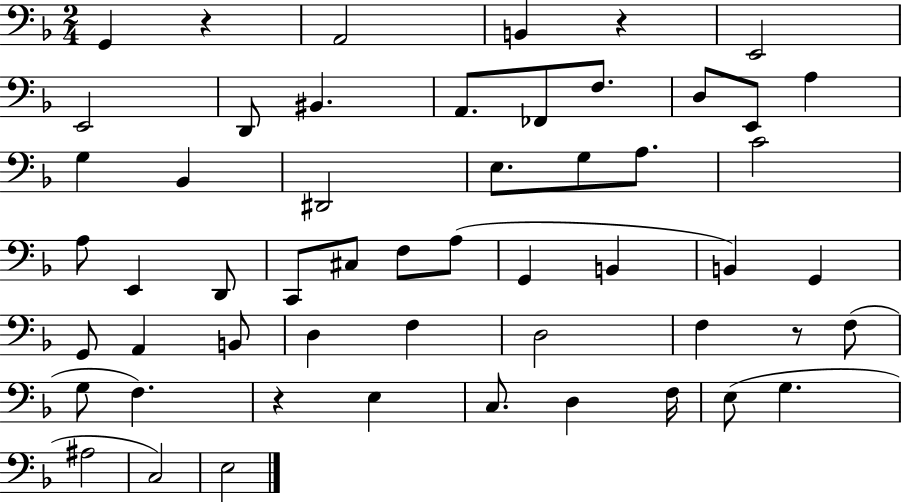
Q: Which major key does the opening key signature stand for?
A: F major